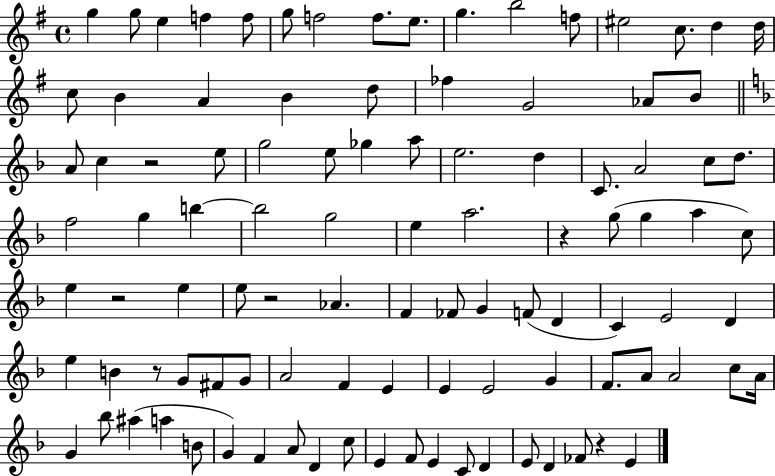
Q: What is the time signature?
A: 4/4